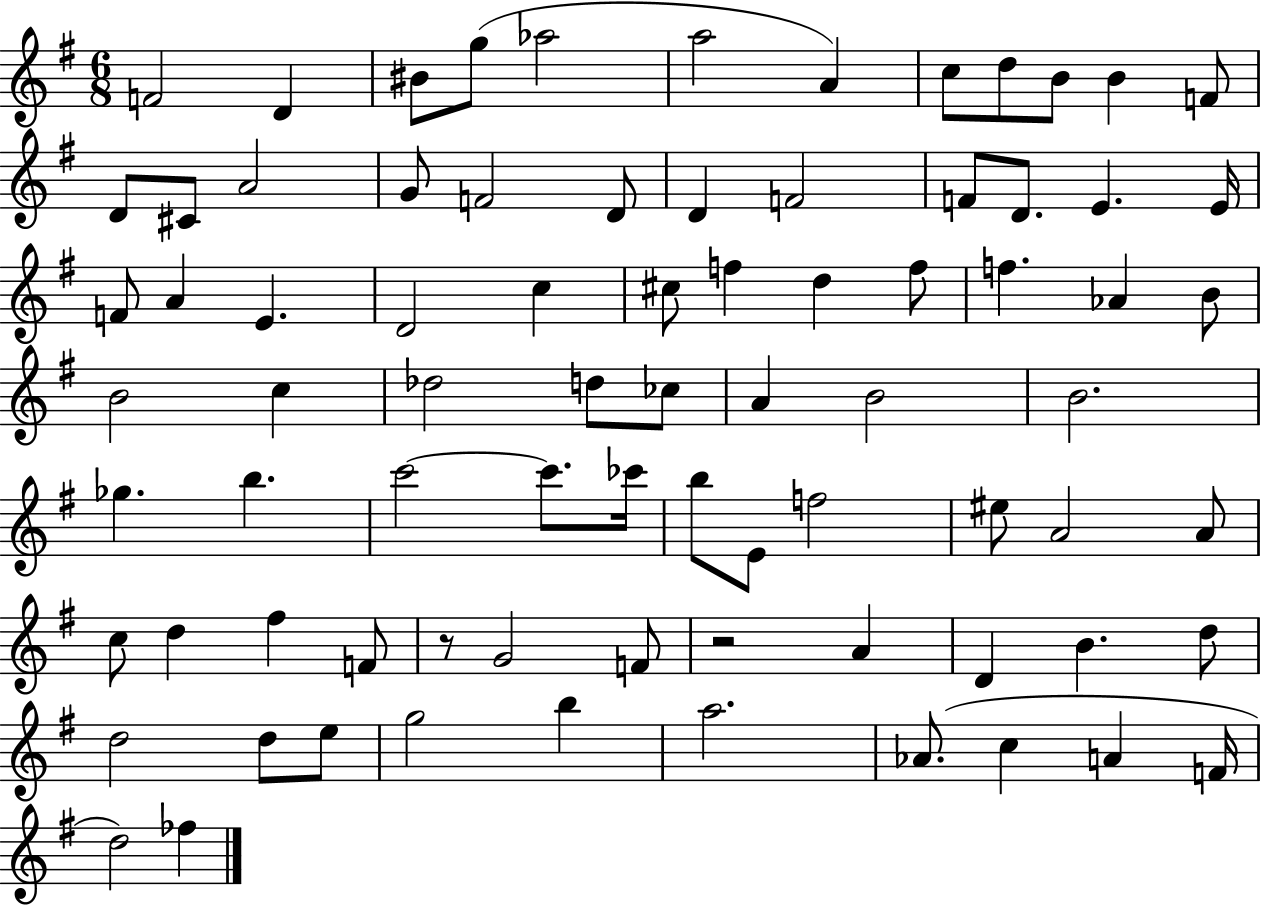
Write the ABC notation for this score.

X:1
T:
M:6/8
L:1/8
K:G
=F4 D2 | ^B (g _a4 | a4 A2) | c d B B2 =F |
D ^C A4 | G =F4 D | D2 =F4 | =F D3/2 E3 E/2 |
=F A2 E3 | D4 c2 | ^c =f2 d2 =f | =f3 _A2 B |
B4 c2 | _d4 =d _c | A2 B4 | B6 |
_g3 b3 | c'4- c'3/2 _c'/2 | b E =f4 | ^e A4 A |
c d2 f2 =F | z G4 =F | z4 A2 | D2 B3 d |
d4 d e | g4 b2 | a6 | (_A3/2 c2 =A2 =F/2 |
d4) _f2 |]